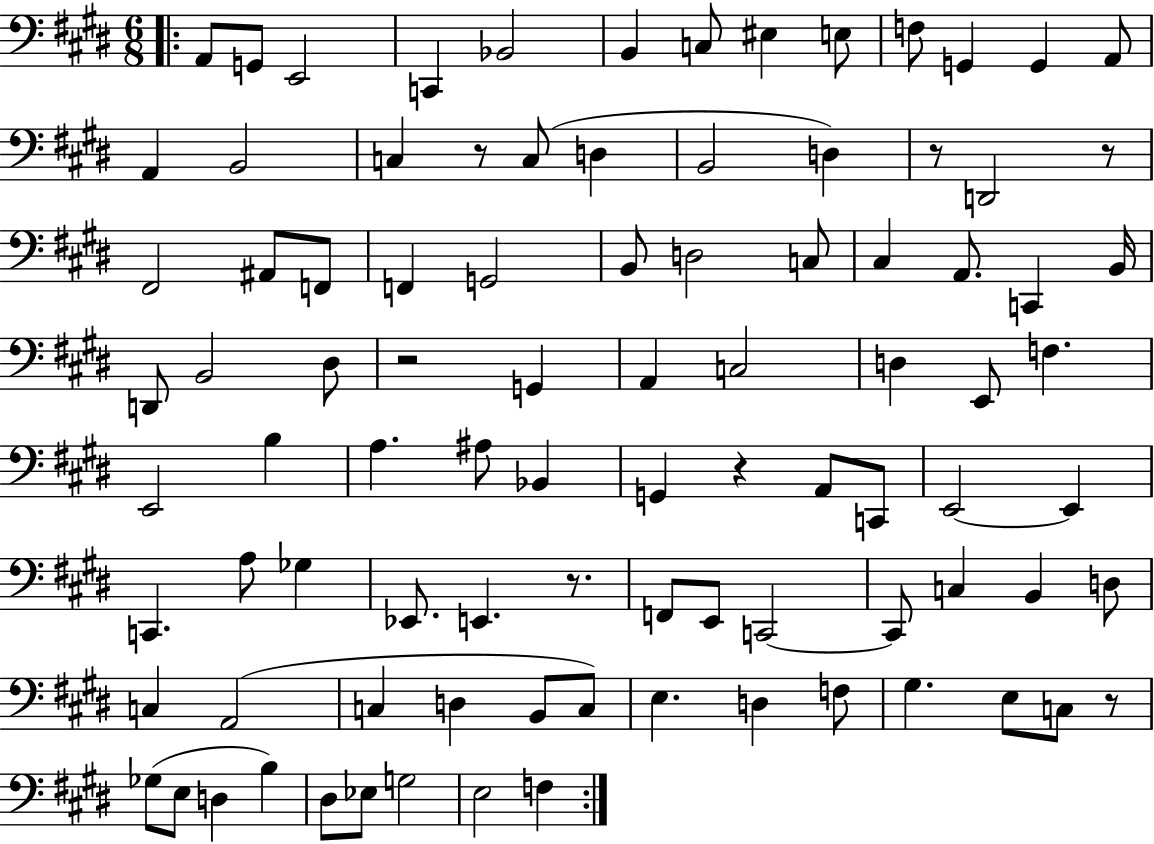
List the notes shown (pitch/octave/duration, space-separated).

A2/e G2/e E2/h C2/q Bb2/h B2/q C3/e E#3/q E3/e F3/e G2/q G2/q A2/e A2/q B2/h C3/q R/e C3/e D3/q B2/h D3/q R/e D2/h R/e F#2/h A#2/e F2/e F2/q G2/h B2/e D3/h C3/e C#3/q A2/e. C2/q B2/s D2/e B2/h D#3/e R/h G2/q A2/q C3/h D3/q E2/e F3/q. E2/h B3/q A3/q. A#3/e Bb2/q G2/q R/q A2/e C2/e E2/h E2/q C2/q. A3/e Gb3/q Eb2/e. E2/q. R/e. F2/e E2/e C2/h C2/e C3/q B2/q D3/e C3/q A2/h C3/q D3/q B2/e C3/e E3/q. D3/q F3/e G#3/q. E3/e C3/e R/e Gb3/e E3/e D3/q B3/q D#3/e Eb3/e G3/h E3/h F3/q